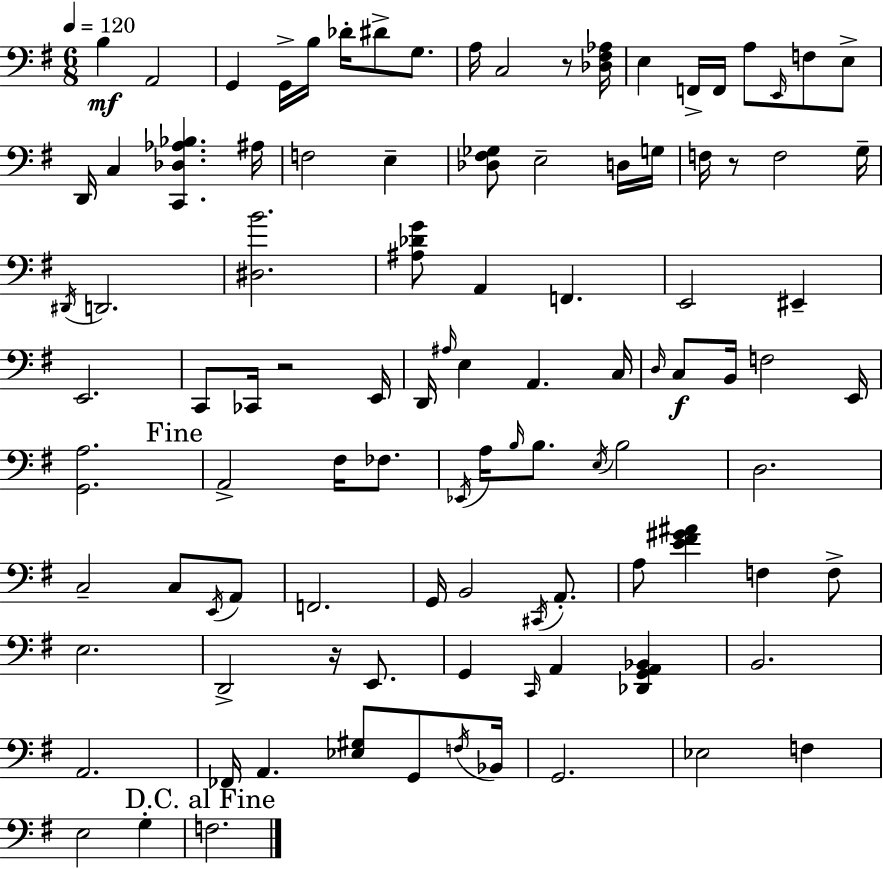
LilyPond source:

{
  \clef bass
  \numericTimeSignature
  \time 6/8
  \key g \major
  \tempo 4 = 120
  b4\mf a,2 | g,4 g,16-> b16 des'16-. dis'8-> g8. | a16 c2 r8 <des fis aes>16 | e4 f,16-> f,16 a8 \grace { e,16 } f8 e8-> | \break d,16 c4 <c, des aes bes>4. ais16 | f2 e4-- | <des fis ges>8 e2-- d16 g16 | f16 r8 f2 g16-- | \break \acciaccatura { dis,16 } d,2. | <dis b'>2. | <ais des' g'>8 a,4 f,4. | e,2 eis,4-- | \break e,2. | c,8 ces,16 r2 e,16 | d,16 \grace { ais16 } e4 a,4. c16 | \grace { d16 }\f c8 b,16 f2 e,16 | \break <g, a>2. | \once \override Score.RehearsalMark.break-visibility = #begin-of-line-invisible \once \override Score.RehearsalMark.self-alignment-X = #RIGHT \mark "Fine" a,2-> fis16 fes8. | \acciaccatura { ees,16 } a16 \grace { b16 } b8. \acciaccatura { e16 } b2 | d2. | \break c2-- c8 \acciaccatura { e,16 } a,8 | f,2. | g,16 b,2 \acciaccatura { cis,16 } a,8.-. | a8 <e' fis' gis' ais'>4 f4 f8-> | \break e2. | d,2-> r16 e,8. | g,4 \grace { c,16 } a,4 <des, g, a, bes,>4 | b,2. | \break a,2. | fes,16 a,4. <ees gis>8 g,8 \acciaccatura { f16 } bes,16 | g,2. | ees2 f4 | \break e2 g4-. | f2. | \once \override Score.RehearsalMark.break-visibility = #begin-of-line-invisible \once \override Score.RehearsalMark.self-alignment-X = #RIGHT \mark "D.C. al Fine" \bar "|."
}